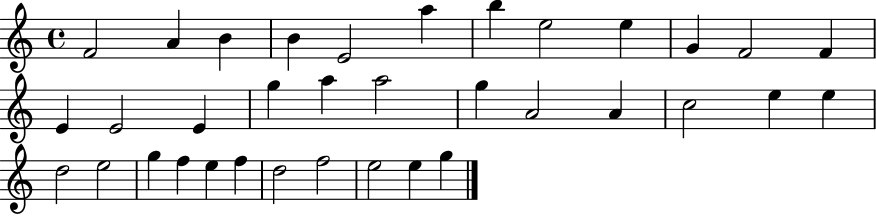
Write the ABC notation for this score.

X:1
T:
M:C
L:1/8
K:C
F4 A2 B2 | B2 E4 a2 | b2 e4 e2 | G2 F4 F2 |
E2 E4 E2 | g2 a2 a4 | g2 A4 A2 | c4 e2 e2 |
d4 e4 | g2 f2 e2 f2 | d4 f4 | e4 e2 g2 |]